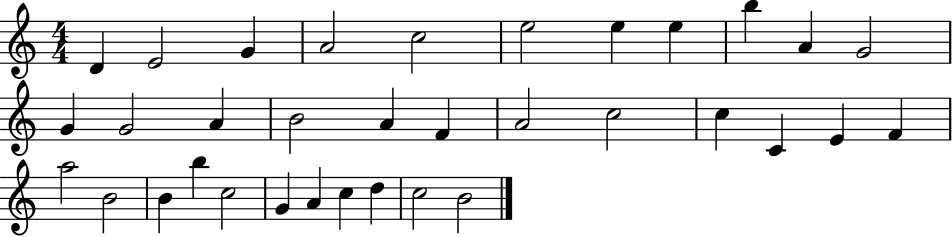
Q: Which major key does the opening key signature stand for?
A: C major